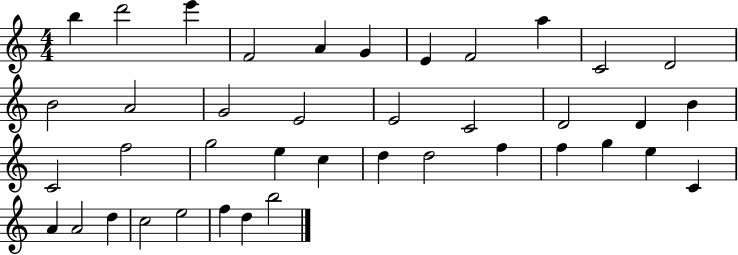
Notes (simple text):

B5/q D6/h E6/q F4/h A4/q G4/q E4/q F4/h A5/q C4/h D4/h B4/h A4/h G4/h E4/h E4/h C4/h D4/h D4/q B4/q C4/h F5/h G5/h E5/q C5/q D5/q D5/h F5/q F5/q G5/q E5/q C4/q A4/q A4/h D5/q C5/h E5/h F5/q D5/q B5/h